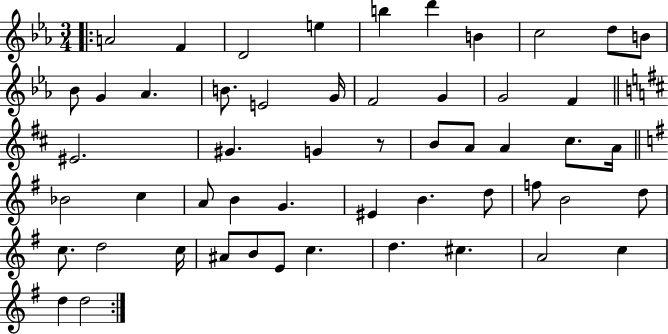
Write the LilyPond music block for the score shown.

{
  \clef treble
  \numericTimeSignature
  \time 3/4
  \key ees \major
  \repeat volta 2 { \bar ".|:" a'2 f'4 | d'2 e''4 | b''4 d'''4 b'4 | c''2 d''8 b'8 | \break bes'8 g'4 aes'4. | b'8. e'2 g'16 | f'2 g'4 | g'2 f'4 | \break \bar "||" \break \key d \major eis'2. | gis'4. g'4 r8 | b'8 a'8 a'4 cis''8. a'16 | \bar "||" \break \key g \major bes'2 c''4 | a'8 b'4 g'4. | eis'4 b'4. d''8 | f''8 b'2 d''8 | \break c''8. d''2 c''16 | ais'8 b'8 e'8 c''4. | d''4. cis''4. | a'2 c''4 | \break d''4 d''2 | }
}